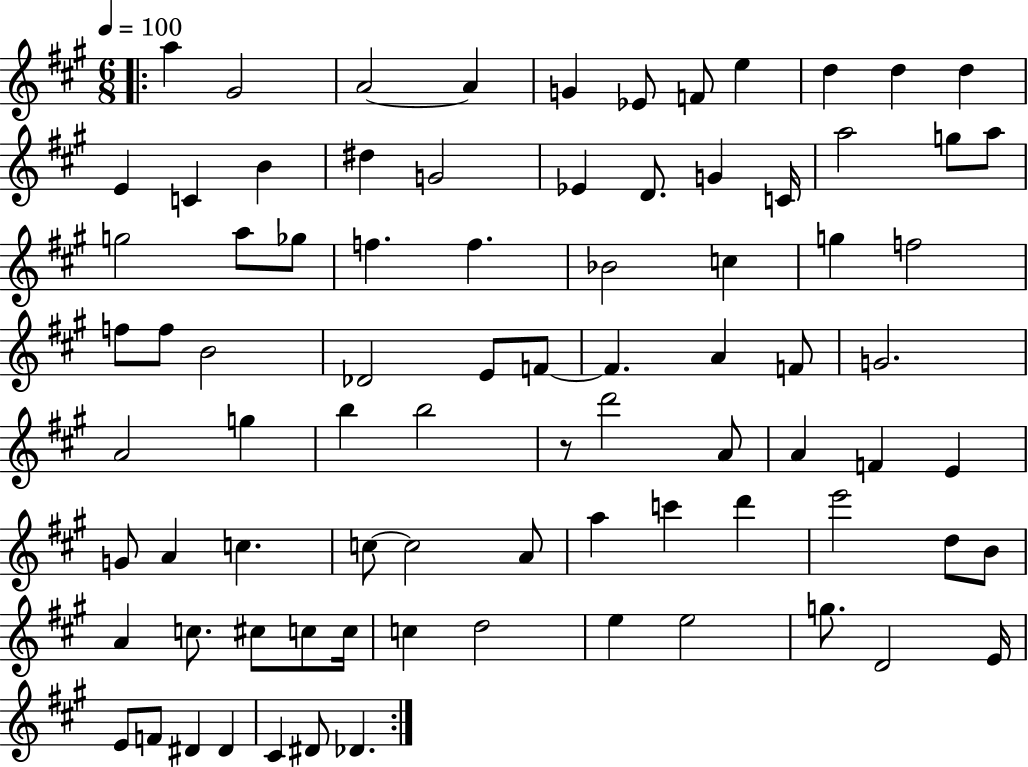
{
  \clef treble
  \numericTimeSignature
  \time 6/8
  \key a \major
  \tempo 4 = 100
  \repeat volta 2 { \bar ".|:" a''4 gis'2 | a'2~ a'4 | g'4 ees'8 f'8 e''4 | d''4 d''4 d''4 | \break e'4 c'4 b'4 | dis''4 g'2 | ees'4 d'8. g'4 c'16 | a''2 g''8 a''8 | \break g''2 a''8 ges''8 | f''4. f''4. | bes'2 c''4 | g''4 f''2 | \break f''8 f''8 b'2 | des'2 e'8 f'8~ | f'4. a'4 f'8 | g'2. | \break a'2 g''4 | b''4 b''2 | r8 d'''2 a'8 | a'4 f'4 e'4 | \break g'8 a'4 c''4. | c''8~ c''2 a'8 | a''4 c'''4 d'''4 | e'''2 d''8 b'8 | \break a'4 c''8. cis''8 c''8 c''16 | c''4 d''2 | e''4 e''2 | g''8. d'2 e'16 | \break e'8 f'8 dis'4 dis'4 | cis'4 dis'8 des'4. | }
}